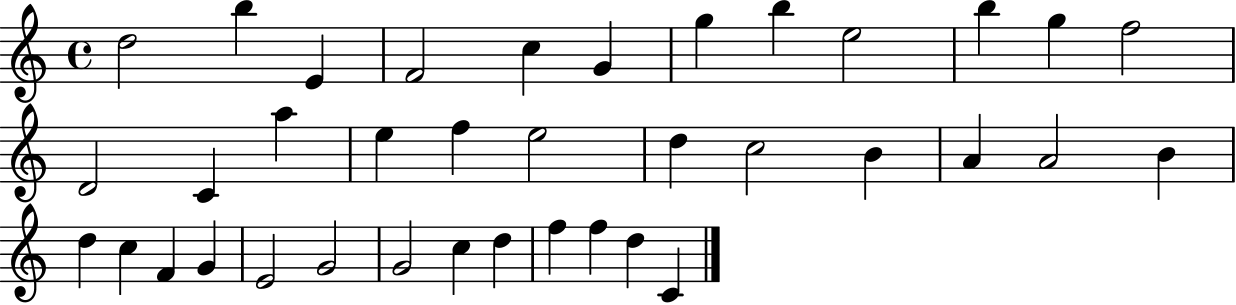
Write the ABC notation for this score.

X:1
T:
M:C
L:1/8
K:C
d4 b2 E2 | F4 c2 G2 | g2 b2 e4 | b2 g2 f4 |
D4 C2 a2 | e2 f2 e4 | d2 c4 B2 | A2 A4 B2 |
d2 c2 F2 G2 | E4 G4 | G4 c2 d2 | f2 f2 d2 C2 |]